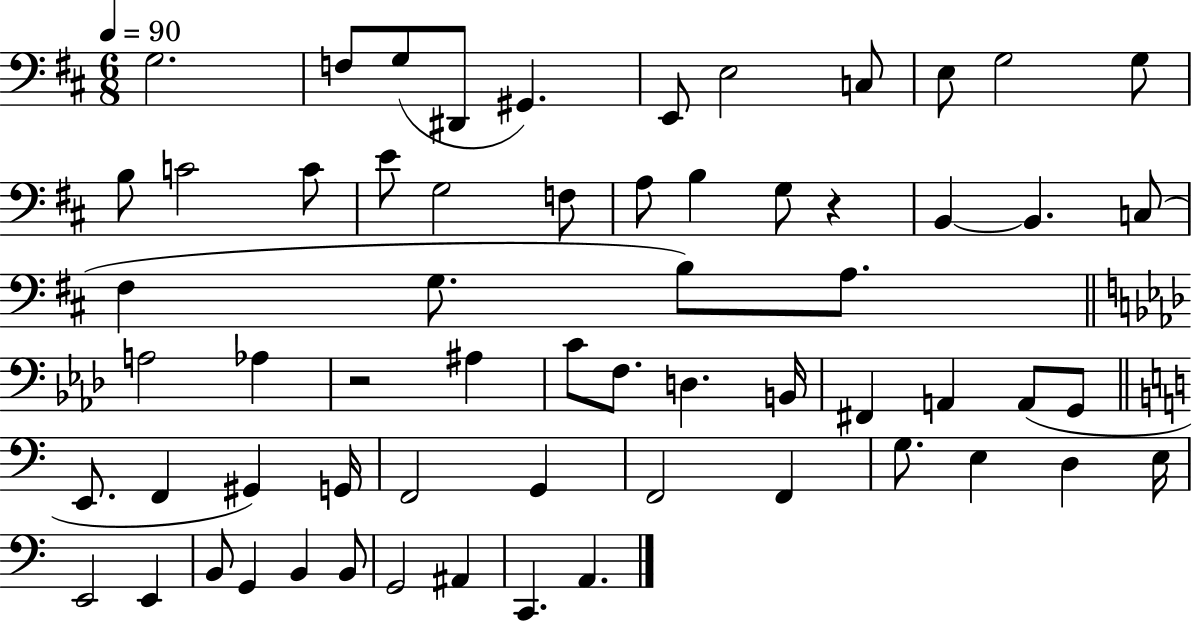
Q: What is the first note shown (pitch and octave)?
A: G3